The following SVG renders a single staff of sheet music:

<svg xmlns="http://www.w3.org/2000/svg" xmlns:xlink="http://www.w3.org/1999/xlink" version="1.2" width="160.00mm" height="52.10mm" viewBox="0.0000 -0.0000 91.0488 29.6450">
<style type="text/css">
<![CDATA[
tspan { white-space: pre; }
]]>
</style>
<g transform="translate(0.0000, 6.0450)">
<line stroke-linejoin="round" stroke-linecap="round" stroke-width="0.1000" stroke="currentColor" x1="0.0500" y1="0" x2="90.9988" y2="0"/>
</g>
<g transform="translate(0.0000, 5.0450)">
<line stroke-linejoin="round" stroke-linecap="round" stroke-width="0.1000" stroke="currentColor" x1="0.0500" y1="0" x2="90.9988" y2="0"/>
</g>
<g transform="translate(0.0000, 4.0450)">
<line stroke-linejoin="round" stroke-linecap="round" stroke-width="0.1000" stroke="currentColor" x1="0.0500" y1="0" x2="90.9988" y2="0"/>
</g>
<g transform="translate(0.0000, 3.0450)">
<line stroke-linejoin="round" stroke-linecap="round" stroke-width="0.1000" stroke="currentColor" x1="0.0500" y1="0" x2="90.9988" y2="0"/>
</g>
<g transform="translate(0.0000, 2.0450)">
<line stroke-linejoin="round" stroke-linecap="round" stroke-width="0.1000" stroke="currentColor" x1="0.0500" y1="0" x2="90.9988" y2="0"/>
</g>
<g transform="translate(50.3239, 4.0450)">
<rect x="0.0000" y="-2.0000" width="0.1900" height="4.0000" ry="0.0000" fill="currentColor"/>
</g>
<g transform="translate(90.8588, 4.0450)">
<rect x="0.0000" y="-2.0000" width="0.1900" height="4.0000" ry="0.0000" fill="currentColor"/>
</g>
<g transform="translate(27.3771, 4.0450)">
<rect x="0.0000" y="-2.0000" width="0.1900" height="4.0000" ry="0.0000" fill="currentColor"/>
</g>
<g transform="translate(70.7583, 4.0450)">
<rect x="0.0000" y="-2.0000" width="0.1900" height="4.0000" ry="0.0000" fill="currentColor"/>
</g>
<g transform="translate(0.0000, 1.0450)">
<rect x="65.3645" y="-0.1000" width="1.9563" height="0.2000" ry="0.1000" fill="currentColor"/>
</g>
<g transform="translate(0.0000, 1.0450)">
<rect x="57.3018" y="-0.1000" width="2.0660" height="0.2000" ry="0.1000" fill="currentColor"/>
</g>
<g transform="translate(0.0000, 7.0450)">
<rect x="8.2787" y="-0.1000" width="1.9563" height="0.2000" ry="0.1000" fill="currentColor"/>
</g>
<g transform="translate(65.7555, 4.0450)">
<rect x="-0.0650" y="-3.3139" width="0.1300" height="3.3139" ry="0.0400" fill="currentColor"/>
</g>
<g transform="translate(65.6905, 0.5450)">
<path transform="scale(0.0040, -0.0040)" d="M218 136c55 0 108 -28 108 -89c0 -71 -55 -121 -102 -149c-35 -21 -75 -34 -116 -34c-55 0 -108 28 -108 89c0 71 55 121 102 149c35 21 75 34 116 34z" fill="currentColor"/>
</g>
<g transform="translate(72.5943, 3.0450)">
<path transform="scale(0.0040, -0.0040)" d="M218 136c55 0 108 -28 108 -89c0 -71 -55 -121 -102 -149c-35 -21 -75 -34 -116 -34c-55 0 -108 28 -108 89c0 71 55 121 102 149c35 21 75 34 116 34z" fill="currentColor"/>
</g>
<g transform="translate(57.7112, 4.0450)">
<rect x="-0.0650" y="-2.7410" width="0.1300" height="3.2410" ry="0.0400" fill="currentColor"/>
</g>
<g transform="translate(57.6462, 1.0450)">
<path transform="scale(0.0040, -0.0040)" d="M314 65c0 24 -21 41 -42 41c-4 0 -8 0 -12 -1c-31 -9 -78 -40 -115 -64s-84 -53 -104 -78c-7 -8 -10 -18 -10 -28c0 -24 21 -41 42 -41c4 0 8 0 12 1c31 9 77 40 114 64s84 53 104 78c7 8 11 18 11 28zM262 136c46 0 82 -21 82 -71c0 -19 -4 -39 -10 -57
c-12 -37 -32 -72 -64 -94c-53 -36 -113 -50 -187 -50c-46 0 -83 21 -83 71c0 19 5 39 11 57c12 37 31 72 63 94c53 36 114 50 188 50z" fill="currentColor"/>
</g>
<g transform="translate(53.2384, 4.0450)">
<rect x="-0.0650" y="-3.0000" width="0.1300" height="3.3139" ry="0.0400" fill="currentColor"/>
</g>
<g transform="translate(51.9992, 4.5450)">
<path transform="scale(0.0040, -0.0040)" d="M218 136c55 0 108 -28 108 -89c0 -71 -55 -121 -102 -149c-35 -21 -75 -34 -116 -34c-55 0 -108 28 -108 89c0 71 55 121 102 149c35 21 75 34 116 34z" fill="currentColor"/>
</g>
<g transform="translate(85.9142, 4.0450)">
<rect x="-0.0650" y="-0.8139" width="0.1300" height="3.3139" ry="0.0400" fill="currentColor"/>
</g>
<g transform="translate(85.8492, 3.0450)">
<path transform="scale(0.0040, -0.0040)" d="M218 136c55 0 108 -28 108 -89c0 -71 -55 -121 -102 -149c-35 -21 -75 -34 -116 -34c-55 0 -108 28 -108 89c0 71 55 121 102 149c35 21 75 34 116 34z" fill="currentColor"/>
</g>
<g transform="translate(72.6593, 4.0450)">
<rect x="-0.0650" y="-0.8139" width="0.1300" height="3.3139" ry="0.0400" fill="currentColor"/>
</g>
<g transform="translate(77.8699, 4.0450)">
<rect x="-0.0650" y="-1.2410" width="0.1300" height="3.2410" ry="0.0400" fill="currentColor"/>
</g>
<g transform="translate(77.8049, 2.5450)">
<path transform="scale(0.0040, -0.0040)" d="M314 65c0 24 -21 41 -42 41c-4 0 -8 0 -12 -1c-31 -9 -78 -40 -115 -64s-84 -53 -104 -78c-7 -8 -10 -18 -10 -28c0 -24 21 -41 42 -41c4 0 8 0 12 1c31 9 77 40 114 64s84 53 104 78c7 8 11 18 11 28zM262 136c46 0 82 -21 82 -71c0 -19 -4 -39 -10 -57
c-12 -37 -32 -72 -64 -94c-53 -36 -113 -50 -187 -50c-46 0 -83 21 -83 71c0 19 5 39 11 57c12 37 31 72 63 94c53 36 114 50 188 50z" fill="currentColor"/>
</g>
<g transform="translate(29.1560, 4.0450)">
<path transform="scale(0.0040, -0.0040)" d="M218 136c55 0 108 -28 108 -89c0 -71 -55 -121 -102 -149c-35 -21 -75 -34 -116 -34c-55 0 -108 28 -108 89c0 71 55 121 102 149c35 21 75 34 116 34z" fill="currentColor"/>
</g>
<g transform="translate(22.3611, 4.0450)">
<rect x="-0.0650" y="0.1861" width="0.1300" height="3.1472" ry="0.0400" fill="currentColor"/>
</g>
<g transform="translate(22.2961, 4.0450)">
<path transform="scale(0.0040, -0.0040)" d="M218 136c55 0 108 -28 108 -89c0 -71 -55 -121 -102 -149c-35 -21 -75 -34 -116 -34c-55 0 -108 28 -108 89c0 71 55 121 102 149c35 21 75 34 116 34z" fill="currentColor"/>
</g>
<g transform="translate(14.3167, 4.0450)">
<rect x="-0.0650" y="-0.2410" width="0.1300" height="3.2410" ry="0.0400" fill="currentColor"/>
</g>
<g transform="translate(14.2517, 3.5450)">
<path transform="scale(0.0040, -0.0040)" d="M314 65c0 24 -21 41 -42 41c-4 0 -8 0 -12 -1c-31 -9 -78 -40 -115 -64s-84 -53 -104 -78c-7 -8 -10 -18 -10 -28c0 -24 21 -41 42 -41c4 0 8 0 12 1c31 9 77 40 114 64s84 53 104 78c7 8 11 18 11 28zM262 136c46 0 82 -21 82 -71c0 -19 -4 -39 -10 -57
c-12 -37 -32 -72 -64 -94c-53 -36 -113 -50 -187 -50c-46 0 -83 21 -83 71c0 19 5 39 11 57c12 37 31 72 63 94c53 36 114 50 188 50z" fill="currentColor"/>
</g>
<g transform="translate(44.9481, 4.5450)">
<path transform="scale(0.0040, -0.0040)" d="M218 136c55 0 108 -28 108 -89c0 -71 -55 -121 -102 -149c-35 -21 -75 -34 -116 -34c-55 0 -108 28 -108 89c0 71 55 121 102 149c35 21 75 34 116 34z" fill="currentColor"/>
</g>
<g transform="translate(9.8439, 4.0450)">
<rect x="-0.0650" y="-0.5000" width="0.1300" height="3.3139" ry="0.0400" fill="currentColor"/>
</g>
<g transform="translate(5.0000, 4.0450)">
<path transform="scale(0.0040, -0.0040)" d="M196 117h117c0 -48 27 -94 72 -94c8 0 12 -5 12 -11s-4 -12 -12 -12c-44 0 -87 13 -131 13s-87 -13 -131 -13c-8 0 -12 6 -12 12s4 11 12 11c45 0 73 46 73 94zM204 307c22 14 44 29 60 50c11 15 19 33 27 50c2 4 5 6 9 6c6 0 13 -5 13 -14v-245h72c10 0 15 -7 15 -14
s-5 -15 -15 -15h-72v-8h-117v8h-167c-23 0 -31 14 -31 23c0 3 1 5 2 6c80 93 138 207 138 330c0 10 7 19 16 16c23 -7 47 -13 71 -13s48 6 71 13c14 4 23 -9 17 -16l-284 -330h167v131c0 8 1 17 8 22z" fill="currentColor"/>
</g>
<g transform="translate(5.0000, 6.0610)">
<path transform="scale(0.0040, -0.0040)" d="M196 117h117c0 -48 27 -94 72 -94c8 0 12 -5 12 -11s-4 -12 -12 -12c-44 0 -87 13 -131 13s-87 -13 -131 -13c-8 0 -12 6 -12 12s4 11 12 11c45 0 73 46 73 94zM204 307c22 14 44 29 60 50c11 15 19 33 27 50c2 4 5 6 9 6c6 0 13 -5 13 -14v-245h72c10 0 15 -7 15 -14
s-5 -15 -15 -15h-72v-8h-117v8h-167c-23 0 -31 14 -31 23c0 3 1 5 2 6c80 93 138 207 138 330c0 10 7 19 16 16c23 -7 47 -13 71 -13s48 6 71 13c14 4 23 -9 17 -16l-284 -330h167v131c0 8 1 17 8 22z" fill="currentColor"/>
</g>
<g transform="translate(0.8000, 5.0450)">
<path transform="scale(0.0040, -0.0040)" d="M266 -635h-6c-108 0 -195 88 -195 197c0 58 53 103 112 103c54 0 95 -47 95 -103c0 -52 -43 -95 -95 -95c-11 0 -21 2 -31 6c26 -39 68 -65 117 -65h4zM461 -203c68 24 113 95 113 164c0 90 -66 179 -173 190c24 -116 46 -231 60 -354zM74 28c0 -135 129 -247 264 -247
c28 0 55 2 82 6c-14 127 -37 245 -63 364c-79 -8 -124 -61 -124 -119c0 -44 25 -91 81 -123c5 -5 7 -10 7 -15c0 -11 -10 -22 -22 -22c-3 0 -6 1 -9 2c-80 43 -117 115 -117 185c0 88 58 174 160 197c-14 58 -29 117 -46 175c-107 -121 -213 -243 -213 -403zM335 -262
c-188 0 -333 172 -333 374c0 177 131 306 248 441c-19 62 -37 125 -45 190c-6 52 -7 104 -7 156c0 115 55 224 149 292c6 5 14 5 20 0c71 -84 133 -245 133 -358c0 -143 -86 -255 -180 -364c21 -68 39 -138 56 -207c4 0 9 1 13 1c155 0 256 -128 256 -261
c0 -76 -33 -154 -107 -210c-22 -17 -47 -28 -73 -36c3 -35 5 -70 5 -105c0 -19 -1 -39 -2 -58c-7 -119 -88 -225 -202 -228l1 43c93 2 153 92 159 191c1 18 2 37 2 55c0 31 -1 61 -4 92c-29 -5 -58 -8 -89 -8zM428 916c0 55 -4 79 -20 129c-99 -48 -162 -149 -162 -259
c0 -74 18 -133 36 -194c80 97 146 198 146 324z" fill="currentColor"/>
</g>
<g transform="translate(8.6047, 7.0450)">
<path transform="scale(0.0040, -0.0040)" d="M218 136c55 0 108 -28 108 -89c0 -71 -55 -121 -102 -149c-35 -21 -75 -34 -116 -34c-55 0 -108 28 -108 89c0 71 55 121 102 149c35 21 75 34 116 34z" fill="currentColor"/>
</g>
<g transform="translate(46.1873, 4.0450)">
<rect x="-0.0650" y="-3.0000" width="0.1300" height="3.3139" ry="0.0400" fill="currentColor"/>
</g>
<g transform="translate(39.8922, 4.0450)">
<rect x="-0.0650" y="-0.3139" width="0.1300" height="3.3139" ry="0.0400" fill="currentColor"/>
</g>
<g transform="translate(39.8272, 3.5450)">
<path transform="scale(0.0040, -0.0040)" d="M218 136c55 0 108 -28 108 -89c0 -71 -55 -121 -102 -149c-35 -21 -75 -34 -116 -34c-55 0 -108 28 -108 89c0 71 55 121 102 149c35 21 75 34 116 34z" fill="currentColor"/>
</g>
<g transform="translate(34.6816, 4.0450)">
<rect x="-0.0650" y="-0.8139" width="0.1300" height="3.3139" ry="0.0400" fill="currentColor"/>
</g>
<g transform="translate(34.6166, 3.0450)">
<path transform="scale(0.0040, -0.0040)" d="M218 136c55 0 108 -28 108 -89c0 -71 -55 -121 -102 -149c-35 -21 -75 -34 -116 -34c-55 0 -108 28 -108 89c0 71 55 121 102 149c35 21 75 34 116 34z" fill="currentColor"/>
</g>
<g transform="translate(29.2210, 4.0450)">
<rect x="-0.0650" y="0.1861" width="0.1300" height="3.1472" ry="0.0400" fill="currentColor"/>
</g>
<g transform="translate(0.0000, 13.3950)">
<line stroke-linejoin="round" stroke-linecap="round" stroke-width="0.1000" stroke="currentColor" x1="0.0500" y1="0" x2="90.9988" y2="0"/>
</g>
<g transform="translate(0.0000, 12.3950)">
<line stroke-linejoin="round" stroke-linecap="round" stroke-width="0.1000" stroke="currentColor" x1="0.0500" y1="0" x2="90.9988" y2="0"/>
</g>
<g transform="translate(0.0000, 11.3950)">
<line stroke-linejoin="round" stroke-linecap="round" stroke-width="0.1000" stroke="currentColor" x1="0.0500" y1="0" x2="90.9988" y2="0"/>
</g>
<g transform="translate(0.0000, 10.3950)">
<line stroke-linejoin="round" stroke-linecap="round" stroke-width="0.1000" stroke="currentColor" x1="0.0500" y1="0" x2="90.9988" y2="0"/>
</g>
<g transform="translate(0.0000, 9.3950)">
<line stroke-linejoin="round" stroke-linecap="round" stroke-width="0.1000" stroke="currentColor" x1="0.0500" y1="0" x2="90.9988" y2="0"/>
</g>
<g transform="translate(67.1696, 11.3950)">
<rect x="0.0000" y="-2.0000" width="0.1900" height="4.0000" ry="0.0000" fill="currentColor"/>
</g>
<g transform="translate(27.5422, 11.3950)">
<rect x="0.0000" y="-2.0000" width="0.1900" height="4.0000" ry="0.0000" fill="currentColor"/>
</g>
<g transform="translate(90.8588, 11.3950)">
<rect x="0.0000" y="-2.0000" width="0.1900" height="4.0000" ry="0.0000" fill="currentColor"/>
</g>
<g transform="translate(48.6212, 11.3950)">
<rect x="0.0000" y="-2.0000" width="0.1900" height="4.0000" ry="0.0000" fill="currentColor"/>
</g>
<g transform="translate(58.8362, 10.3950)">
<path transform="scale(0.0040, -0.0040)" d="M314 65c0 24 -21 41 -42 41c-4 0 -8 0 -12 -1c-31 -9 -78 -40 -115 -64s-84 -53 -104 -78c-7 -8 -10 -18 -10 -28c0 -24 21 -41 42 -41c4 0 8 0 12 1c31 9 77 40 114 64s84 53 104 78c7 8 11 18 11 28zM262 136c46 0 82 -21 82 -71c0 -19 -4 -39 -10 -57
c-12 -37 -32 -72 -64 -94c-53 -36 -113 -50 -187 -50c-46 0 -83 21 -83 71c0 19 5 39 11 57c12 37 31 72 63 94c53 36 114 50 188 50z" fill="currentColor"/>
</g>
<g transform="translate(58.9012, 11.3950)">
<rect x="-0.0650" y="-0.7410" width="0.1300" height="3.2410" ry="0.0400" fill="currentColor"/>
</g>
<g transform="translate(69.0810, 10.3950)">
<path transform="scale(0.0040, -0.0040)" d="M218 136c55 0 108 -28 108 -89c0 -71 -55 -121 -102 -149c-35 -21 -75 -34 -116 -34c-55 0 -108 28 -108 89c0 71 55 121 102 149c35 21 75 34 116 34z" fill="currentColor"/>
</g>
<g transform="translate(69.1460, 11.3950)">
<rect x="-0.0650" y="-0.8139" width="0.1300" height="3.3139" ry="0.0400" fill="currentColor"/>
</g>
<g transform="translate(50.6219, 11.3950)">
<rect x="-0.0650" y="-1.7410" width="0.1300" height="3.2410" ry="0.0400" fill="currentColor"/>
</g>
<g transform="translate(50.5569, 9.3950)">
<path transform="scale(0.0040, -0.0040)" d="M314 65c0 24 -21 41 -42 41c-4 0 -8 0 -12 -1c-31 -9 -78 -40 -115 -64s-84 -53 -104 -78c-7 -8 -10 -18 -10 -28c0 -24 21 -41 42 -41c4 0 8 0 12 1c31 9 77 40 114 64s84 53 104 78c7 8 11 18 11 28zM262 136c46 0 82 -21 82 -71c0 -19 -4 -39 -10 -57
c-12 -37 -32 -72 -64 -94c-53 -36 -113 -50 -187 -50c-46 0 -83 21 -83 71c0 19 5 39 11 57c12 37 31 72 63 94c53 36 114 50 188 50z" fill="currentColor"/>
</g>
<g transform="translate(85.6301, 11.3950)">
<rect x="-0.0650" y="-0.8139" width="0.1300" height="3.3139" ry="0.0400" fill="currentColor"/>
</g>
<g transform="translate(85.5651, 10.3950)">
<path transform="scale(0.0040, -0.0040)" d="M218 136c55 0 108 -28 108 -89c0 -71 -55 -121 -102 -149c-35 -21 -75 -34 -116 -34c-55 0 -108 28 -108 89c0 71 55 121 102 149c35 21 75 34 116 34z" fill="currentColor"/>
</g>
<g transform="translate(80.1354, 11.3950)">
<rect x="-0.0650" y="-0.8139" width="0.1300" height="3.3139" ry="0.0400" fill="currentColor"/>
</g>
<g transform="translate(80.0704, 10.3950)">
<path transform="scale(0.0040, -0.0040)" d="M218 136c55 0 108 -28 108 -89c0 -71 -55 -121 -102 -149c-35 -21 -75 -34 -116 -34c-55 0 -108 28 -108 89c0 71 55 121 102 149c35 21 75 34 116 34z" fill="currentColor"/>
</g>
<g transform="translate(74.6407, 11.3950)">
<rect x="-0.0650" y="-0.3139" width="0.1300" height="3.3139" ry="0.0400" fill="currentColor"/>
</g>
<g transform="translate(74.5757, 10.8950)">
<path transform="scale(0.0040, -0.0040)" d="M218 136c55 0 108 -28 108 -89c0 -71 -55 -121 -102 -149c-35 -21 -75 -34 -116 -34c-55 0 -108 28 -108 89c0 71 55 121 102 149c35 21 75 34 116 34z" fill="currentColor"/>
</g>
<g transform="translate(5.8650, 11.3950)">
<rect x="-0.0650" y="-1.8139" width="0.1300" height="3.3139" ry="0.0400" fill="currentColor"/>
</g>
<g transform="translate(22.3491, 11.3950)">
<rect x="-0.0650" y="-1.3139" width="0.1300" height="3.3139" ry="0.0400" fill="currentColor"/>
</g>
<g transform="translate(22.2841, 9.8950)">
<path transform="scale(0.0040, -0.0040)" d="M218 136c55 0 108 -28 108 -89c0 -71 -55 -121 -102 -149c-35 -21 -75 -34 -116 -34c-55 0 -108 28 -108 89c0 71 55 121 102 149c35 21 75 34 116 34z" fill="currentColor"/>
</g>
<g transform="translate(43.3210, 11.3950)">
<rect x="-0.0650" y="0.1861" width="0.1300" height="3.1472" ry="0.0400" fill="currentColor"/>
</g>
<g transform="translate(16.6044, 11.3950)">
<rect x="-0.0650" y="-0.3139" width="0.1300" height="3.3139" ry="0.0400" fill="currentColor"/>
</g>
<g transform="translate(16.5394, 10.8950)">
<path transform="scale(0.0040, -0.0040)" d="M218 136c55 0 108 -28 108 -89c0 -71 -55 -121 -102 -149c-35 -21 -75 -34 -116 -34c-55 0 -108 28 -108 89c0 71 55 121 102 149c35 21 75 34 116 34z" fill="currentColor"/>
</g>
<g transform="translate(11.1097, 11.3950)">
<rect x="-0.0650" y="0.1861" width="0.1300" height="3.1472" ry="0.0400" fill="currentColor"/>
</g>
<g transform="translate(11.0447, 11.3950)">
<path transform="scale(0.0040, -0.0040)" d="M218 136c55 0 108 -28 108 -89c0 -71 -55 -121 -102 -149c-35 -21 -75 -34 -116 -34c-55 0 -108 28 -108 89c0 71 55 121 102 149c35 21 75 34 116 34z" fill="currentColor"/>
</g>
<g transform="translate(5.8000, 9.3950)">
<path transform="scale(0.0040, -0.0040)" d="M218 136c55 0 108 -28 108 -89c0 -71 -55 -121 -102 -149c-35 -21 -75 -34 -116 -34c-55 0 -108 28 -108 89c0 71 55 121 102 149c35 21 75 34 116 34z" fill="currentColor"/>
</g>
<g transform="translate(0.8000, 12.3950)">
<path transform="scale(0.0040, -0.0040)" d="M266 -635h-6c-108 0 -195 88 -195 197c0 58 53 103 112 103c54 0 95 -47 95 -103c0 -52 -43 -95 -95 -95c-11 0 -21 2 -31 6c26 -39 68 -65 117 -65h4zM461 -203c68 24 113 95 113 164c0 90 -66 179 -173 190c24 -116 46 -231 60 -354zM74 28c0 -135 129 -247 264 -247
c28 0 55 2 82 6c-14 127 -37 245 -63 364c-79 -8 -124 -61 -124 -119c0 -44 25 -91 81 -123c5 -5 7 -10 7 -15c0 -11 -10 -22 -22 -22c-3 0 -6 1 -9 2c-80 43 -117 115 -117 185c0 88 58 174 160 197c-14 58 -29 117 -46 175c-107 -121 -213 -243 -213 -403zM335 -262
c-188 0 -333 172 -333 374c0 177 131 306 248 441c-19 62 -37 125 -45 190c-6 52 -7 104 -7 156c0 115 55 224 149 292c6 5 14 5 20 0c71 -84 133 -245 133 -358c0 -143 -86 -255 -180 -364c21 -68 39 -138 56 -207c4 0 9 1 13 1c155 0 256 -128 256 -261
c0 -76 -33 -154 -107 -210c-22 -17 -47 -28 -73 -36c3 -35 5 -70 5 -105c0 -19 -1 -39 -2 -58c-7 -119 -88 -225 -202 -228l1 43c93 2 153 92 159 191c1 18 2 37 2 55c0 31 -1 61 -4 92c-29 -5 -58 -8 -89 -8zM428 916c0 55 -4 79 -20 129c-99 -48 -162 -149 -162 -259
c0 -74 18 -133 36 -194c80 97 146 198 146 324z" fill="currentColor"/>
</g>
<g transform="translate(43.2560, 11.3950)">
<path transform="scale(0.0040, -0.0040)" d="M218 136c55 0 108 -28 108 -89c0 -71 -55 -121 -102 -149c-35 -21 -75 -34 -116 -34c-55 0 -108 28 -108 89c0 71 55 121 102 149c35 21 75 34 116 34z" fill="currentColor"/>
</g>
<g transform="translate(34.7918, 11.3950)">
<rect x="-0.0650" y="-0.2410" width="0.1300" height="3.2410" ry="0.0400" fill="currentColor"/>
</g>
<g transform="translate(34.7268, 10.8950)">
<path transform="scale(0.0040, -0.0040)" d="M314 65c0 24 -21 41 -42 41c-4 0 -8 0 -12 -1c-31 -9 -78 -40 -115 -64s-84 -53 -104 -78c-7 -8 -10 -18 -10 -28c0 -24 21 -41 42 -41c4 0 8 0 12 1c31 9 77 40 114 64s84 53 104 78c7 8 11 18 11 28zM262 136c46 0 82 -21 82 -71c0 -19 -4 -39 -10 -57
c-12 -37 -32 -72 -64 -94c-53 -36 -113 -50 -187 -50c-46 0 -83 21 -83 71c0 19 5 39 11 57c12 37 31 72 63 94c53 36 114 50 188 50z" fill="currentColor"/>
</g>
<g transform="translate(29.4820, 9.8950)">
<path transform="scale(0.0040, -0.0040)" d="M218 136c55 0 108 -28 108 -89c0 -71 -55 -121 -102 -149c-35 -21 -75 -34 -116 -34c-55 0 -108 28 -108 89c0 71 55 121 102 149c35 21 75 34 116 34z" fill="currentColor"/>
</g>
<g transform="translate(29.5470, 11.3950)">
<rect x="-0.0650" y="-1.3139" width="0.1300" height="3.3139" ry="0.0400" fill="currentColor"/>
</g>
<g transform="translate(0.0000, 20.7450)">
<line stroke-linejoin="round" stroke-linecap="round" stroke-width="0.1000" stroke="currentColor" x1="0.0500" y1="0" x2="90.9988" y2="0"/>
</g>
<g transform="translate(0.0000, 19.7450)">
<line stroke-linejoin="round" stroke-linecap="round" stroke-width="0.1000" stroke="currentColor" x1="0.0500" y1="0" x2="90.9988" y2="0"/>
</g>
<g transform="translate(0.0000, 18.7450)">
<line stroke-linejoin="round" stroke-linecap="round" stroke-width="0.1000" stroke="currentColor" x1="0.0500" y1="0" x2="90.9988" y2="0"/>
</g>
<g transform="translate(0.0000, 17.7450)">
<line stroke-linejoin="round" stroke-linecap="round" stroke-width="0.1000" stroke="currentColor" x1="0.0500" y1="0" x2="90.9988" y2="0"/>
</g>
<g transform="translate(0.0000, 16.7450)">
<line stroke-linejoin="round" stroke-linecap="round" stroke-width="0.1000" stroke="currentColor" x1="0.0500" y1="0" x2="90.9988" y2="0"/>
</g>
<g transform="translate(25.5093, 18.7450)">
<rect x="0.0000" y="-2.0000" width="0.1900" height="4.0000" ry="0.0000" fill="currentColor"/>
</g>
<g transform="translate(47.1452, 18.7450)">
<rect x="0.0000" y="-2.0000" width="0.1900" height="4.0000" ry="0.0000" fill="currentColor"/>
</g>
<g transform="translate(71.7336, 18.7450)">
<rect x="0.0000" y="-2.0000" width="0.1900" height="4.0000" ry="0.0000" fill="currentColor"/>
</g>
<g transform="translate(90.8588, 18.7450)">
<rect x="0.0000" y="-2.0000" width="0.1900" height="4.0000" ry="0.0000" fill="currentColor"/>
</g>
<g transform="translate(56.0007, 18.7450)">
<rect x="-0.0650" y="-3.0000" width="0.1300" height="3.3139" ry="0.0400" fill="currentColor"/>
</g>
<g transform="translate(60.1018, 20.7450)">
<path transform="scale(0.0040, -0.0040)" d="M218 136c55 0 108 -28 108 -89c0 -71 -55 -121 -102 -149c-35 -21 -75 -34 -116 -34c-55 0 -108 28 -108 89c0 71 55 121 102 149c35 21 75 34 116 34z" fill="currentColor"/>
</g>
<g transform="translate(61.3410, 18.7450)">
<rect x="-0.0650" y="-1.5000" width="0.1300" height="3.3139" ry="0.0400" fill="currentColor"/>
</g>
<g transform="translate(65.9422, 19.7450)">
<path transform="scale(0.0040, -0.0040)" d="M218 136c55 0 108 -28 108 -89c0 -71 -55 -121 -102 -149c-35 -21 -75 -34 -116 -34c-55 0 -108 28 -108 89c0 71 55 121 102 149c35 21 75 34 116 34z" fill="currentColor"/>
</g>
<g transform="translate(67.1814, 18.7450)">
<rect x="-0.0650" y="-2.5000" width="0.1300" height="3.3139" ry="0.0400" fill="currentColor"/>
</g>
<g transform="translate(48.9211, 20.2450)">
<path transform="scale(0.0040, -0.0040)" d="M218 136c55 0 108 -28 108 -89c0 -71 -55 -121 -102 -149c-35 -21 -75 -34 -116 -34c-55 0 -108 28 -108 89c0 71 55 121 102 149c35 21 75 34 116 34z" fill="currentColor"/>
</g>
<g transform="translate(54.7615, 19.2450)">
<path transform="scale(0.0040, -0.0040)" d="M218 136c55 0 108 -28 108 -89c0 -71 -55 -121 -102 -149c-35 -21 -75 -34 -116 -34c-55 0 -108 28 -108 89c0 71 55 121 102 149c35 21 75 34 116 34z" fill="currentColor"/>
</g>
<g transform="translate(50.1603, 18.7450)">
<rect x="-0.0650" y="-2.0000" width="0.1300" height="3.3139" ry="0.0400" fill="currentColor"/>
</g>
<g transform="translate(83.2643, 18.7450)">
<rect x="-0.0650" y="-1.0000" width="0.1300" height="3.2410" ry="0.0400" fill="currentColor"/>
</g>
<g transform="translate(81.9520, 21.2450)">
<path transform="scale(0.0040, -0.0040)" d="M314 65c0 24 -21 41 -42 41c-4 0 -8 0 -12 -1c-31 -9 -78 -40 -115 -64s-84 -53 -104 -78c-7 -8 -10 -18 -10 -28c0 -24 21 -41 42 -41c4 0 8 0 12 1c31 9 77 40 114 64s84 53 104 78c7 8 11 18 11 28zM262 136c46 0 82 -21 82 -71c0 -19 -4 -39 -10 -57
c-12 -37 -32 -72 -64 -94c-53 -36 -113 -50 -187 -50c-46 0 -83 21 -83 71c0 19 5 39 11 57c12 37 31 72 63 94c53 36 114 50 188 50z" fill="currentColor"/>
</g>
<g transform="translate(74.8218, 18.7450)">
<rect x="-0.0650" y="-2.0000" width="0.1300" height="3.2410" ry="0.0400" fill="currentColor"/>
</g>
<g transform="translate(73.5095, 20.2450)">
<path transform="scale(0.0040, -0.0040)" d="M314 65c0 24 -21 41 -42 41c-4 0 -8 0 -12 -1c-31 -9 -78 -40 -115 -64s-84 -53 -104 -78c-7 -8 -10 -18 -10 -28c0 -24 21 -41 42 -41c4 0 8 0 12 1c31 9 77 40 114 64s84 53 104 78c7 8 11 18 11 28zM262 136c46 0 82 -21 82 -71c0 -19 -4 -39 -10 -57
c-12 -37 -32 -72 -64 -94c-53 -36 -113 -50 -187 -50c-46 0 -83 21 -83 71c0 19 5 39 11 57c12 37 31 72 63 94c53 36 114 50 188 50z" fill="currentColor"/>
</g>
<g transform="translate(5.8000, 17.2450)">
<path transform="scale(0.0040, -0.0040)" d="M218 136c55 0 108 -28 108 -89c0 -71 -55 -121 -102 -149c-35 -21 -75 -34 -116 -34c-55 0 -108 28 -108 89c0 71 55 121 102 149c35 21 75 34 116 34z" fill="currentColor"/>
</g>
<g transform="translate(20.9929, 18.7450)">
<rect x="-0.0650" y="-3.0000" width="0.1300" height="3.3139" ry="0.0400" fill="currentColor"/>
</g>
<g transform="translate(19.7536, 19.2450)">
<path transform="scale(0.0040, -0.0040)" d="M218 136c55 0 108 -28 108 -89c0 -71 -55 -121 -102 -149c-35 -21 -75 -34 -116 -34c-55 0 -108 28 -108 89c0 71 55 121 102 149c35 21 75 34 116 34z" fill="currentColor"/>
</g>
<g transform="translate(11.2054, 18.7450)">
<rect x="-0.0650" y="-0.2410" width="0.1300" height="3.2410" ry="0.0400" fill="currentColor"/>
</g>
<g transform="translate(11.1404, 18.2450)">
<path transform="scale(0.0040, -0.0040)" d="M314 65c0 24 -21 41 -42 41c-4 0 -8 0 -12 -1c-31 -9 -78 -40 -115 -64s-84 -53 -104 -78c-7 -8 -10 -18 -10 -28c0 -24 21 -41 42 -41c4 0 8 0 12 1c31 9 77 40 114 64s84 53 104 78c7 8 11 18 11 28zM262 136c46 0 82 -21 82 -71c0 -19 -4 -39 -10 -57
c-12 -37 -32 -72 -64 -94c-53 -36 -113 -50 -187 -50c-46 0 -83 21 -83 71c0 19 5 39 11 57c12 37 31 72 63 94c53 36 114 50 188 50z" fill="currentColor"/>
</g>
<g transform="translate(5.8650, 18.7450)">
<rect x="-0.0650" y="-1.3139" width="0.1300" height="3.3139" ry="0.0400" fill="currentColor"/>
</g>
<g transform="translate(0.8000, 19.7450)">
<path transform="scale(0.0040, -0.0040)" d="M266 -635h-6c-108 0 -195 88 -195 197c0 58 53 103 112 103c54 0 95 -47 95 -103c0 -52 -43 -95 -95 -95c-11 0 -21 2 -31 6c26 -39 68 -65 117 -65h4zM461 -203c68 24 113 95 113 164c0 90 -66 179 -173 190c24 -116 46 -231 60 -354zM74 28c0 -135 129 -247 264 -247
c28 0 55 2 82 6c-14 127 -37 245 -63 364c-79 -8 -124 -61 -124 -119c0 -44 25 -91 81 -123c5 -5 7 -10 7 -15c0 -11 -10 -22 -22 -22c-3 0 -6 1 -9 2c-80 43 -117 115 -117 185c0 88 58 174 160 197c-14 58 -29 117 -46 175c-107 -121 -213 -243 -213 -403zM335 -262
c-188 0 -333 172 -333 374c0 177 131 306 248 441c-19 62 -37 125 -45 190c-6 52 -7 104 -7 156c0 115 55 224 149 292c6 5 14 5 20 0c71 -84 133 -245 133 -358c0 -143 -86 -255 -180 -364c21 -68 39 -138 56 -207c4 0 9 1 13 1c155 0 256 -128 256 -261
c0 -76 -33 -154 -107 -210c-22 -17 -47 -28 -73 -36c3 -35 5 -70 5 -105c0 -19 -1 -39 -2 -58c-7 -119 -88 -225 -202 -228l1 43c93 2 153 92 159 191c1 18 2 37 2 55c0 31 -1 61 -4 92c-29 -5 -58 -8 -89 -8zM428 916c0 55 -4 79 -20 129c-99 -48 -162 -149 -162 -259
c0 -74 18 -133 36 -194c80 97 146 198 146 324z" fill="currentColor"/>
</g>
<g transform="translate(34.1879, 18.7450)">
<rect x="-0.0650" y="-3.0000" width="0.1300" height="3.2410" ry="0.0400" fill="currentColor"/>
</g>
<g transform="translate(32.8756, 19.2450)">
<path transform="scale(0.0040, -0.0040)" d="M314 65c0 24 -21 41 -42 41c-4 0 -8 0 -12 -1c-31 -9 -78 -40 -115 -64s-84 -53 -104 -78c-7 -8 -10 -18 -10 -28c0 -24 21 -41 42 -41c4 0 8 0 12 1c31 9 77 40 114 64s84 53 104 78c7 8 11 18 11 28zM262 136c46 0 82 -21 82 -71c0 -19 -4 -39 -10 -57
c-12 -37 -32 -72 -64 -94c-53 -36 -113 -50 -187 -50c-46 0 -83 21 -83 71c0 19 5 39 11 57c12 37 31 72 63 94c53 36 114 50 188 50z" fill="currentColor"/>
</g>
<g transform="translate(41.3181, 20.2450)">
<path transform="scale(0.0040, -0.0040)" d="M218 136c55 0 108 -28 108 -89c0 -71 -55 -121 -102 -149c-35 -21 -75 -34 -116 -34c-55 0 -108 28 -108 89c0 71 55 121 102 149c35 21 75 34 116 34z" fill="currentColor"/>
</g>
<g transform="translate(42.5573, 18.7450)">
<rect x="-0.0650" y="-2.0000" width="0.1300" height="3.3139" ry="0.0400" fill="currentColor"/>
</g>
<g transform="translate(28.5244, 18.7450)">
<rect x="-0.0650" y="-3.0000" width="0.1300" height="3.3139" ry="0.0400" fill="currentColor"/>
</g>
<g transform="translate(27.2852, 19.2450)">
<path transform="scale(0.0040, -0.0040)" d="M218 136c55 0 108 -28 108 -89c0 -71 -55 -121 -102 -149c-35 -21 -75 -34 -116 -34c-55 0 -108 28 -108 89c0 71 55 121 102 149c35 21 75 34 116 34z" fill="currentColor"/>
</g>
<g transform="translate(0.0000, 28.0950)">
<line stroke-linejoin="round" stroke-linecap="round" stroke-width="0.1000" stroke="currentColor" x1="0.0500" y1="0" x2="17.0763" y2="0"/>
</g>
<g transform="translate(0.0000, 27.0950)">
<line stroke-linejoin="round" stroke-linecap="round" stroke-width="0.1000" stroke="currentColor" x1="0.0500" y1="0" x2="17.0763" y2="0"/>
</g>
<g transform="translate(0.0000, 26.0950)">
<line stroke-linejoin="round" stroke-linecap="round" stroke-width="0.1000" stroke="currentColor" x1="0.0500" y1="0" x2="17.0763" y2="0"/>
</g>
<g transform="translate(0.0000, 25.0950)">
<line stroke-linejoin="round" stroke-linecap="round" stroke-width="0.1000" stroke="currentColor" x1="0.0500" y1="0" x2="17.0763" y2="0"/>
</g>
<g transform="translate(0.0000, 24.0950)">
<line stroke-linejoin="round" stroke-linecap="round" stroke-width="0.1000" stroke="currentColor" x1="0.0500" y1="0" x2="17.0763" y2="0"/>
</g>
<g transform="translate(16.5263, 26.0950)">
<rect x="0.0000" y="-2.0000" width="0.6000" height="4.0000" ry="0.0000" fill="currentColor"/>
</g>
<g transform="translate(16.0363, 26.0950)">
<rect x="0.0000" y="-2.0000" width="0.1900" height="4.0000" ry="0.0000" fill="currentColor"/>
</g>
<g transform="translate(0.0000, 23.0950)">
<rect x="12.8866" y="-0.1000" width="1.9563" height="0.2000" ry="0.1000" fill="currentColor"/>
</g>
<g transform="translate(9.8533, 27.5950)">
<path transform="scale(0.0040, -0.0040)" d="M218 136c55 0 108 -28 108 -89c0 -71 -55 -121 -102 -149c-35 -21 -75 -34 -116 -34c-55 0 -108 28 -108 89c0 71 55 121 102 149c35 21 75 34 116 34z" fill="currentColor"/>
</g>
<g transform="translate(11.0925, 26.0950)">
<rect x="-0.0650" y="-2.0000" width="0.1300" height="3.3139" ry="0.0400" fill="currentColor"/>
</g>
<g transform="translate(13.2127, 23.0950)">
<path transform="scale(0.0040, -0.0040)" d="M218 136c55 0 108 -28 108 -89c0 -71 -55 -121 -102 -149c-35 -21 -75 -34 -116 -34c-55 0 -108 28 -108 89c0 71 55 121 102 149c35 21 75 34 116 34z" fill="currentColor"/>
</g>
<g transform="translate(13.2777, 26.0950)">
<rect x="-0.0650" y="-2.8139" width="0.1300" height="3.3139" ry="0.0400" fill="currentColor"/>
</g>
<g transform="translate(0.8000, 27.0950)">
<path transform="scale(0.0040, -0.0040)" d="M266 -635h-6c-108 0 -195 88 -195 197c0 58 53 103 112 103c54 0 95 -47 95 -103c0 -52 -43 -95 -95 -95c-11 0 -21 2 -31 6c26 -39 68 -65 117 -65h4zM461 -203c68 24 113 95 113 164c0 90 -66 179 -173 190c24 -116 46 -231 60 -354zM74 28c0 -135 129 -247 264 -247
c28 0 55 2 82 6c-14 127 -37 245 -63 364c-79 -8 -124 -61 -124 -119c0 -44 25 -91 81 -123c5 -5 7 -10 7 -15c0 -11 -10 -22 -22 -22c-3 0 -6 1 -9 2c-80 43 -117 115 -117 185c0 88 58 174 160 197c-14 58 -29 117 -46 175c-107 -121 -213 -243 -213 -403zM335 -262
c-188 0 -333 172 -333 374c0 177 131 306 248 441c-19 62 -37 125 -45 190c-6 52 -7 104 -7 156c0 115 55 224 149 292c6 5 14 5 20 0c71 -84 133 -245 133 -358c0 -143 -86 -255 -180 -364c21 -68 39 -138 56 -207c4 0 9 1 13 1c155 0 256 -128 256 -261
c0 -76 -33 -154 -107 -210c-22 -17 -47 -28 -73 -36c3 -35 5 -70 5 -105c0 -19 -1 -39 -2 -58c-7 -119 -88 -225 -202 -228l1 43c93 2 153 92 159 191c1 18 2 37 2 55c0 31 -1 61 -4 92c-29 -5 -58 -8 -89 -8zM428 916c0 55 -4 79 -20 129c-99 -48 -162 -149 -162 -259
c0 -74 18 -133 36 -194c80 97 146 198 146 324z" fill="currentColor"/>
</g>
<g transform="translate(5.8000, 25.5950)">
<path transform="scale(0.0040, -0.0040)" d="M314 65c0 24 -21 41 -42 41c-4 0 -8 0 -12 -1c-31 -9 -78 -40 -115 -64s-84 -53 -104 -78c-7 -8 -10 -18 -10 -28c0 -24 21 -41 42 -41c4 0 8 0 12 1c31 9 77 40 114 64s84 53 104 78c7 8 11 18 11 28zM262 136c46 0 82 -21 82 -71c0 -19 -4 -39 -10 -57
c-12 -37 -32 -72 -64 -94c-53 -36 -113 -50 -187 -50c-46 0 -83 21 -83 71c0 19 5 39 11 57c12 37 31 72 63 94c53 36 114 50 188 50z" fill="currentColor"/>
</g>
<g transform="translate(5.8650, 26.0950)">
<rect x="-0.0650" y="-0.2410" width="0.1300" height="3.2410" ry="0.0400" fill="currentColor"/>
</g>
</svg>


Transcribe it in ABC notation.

X:1
T:
M:4/4
L:1/8
K:C
C2 c4 B2 | B2 d2 c2 A2 | A2 a4 b2 | d2 e4 d2 |
f2 B2 c2 e2 | e2 c4 B2 | f4 d4 | d2 c2 d2 d2 |
e2 c4 A2 | A2 A4 F2 | F2 A2 E2 G2 | F4 D4 |
c4 F2 a2 |]